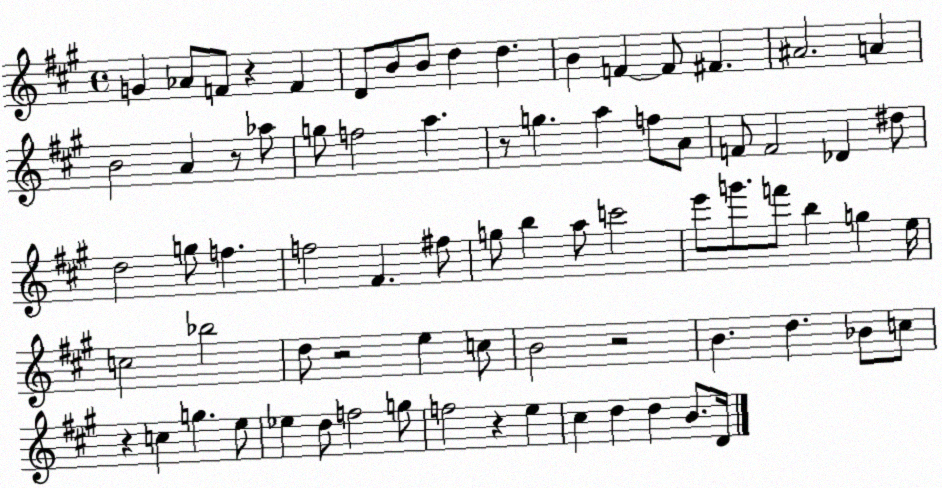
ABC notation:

X:1
T:
M:C
L:1/8
K:A
=G2 _A =F z2 =F2 | D B B d2 d3 | B2 =F2- =F ^F3 | ^A6 =A2 |
B4 A2 z _a | =g =f4 a3 | z =g3 a2 =f A | =F =F4 _D2 ^d |
d4 =g =f3 | =f4 ^F3 ^f | =g b2 a =c'4 | e' =g'3/2 =f' b2 =g2 e/2 |
=c4 _b4 | d z4 e2 =c | B4 z4 | B3 d3 _B =c |
z2 =c2 =g3 e | _e2 d =f4 =g | =f4 z2 e2 | c2 d2 d2 B3/2 D/2 |]